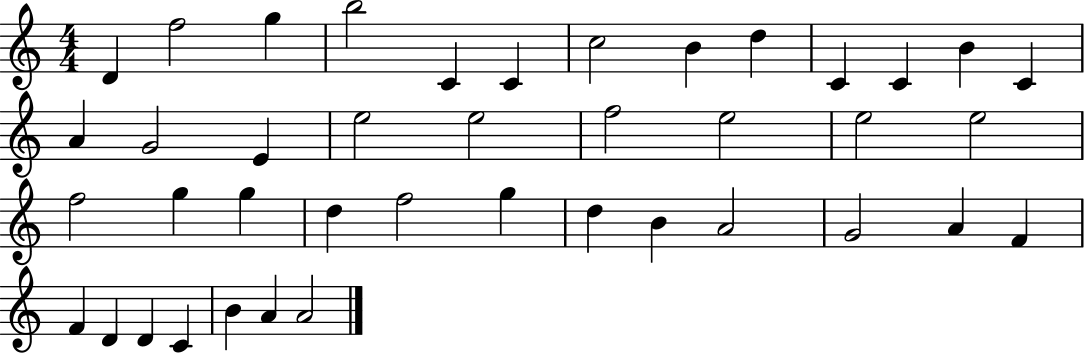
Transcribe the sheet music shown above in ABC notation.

X:1
T:
M:4/4
L:1/8
K:C
D2 f4 g2 | b4 C2 C2 | c4 B2 d2 | C2 C2 B2 C2 |
A2 G4 E2 | e4 e4 | f4 e4 | e4 e4 |
f4 g2 g2 | d2 f4 g2 | d2 B2 A4 | G4 A2 F2 |
F2 D2 D2 C2 | B2 A2 A4 |]